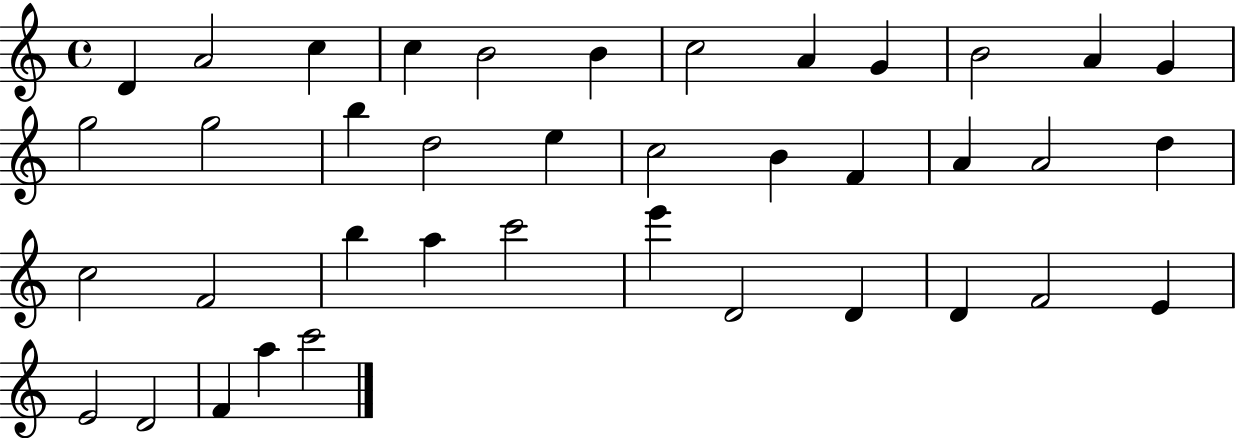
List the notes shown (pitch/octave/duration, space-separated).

D4/q A4/h C5/q C5/q B4/h B4/q C5/h A4/q G4/q B4/h A4/q G4/q G5/h G5/h B5/q D5/h E5/q C5/h B4/q F4/q A4/q A4/h D5/q C5/h F4/h B5/q A5/q C6/h E6/q D4/h D4/q D4/q F4/h E4/q E4/h D4/h F4/q A5/q C6/h